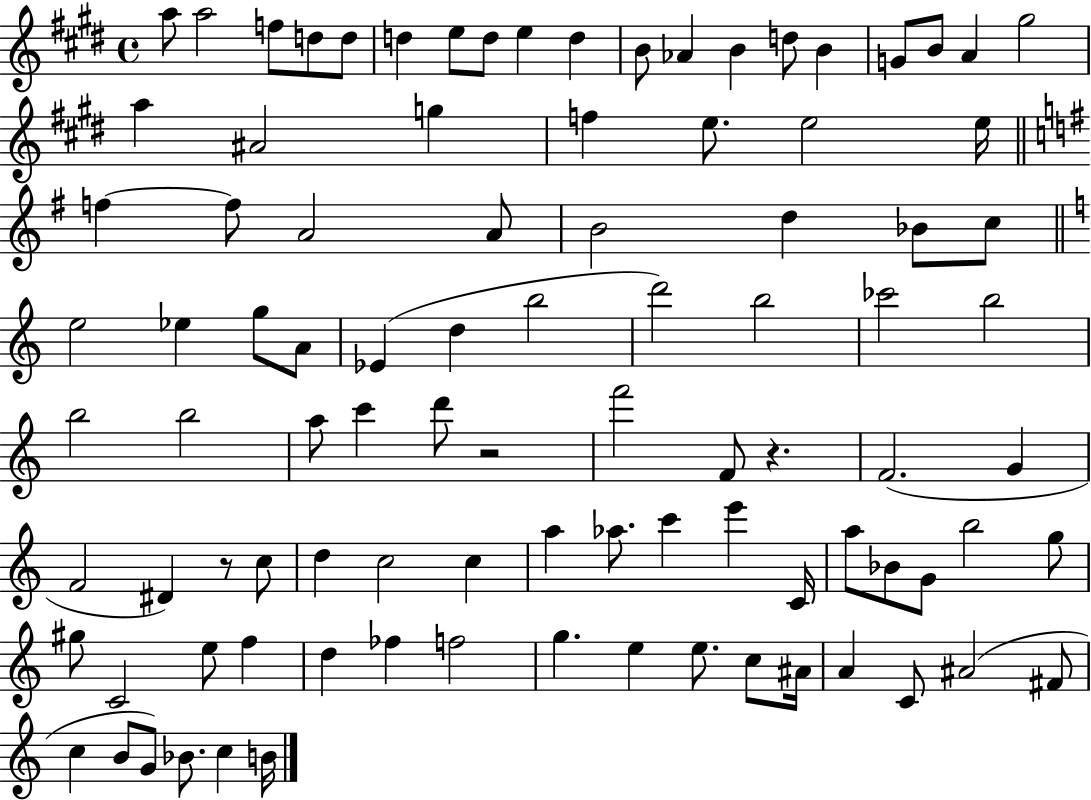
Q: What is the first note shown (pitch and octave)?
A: A5